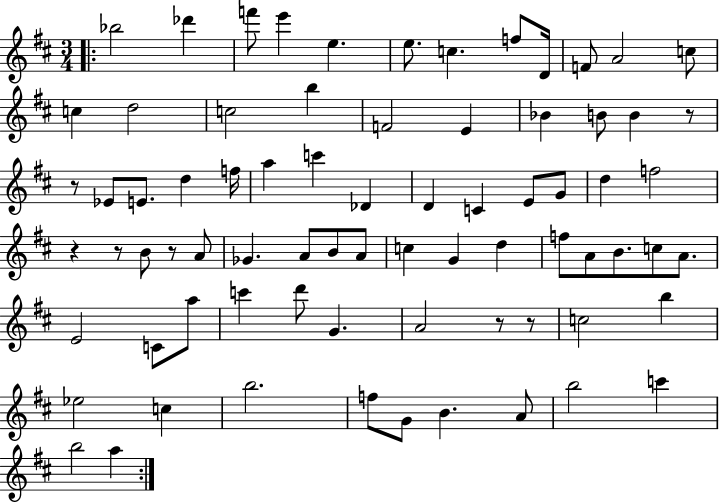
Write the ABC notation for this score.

X:1
T:
M:3/4
L:1/8
K:D
|: _b4 _d'2 | =f' e'2 e3 | e3/2 =c3 =f D/2 | =F A4 =c |
=c2 d4 | =c4 b2 | =F4 E2 | _B2 =B =B2 z |
z _E =E3/2 d2 =f/2 | a2 =c'2 _D2 | D2 =C2 E G | d2 =f4 |
z2 z B z A | _G3 A B A | =c2 G2 d2 | =f A B3/2 =c A3/2 |
E4 =C a | =c'2 d' G3 | A4 z z | =c4 b2 |
_e4 =c2 | b6 | =f G B3 A | b4 =c'2 |
b4 a2 :|